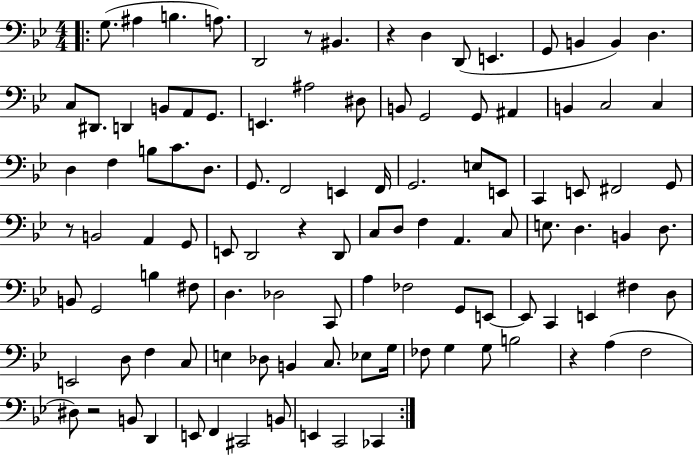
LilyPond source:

{
  \clef bass
  \numericTimeSignature
  \time 4/4
  \key bes \major
  \repeat volta 2 { \bar ".|:" g8.( ais4 b4. a8.) | d,2 r8 bis,4. | r4 d4 d,8( e,4. | g,8 b,4 b,4) d4. | \break c8 dis,8. d,4 b,8 a,8 g,8. | e,4. ais2 dis8 | b,8 g,2 g,8 ais,4 | b,4 c2 c4 | \break d4 f4 b8 c'8. d8. | g,8. f,2 e,4 f,16 | g,2. e8 e,8 | c,4 e,8 fis,2 g,8 | \break r8 b,2 a,4 g,8 | e,8 d,2 r4 d,8 | c8 d8 f4 a,4. c8 | e8. d4. b,4 d8. | \break b,8 g,2 b4 fis8 | d4. des2 c,8 | a4 fes2 g,8 e,8~ | e,8 c,4 e,4 fis4 d8 | \break e,2 d8 f4 c8 | e4 des8 b,4 c8. ees8 g16 | fes8 g4 g8 b2 | r4 a4( f2 | \break dis8) r2 b,8 d,4 | e,8 f,4 cis,2 b,8 | e,4 c,2 ces,4 | }
}